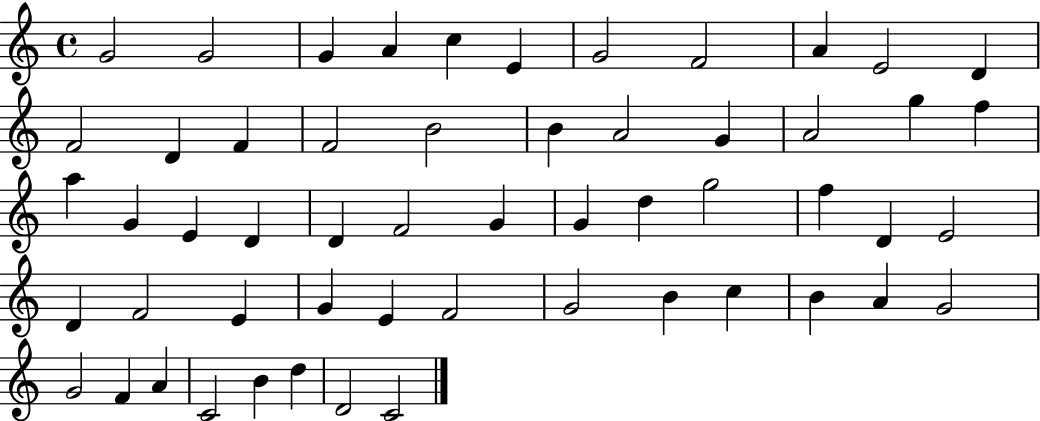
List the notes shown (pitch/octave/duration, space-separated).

G4/h G4/h G4/q A4/q C5/q E4/q G4/h F4/h A4/q E4/h D4/q F4/h D4/q F4/q F4/h B4/h B4/q A4/h G4/q A4/h G5/q F5/q A5/q G4/q E4/q D4/q D4/q F4/h G4/q G4/q D5/q G5/h F5/q D4/q E4/h D4/q F4/h E4/q G4/q E4/q F4/h G4/h B4/q C5/q B4/q A4/q G4/h G4/h F4/q A4/q C4/h B4/q D5/q D4/h C4/h